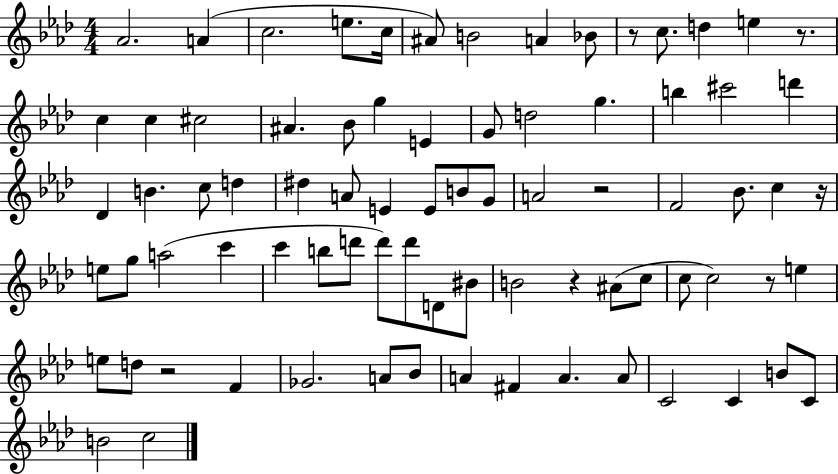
Ab4/h. A4/q C5/h. E5/e. C5/s A#4/e B4/h A4/q Bb4/e R/e C5/e. D5/q E5/q R/e. C5/q C5/q C#5/h A#4/q. Bb4/e G5/q E4/q G4/e D5/h G5/q. B5/q C#6/h D6/q Db4/q B4/q. C5/e D5/q D#5/q A4/e E4/q E4/e B4/e G4/e A4/h R/h F4/h Bb4/e. C5/q R/s E5/e G5/e A5/h C6/q C6/q B5/e D6/e D6/e D6/e D4/e B#4/e B4/h R/q A#4/e C5/e C5/e C5/h R/e E5/q E5/e D5/e R/h F4/q Gb4/h. A4/e Bb4/e A4/q F#4/q A4/q. A4/e C4/h C4/q B4/e C4/e B4/h C5/h